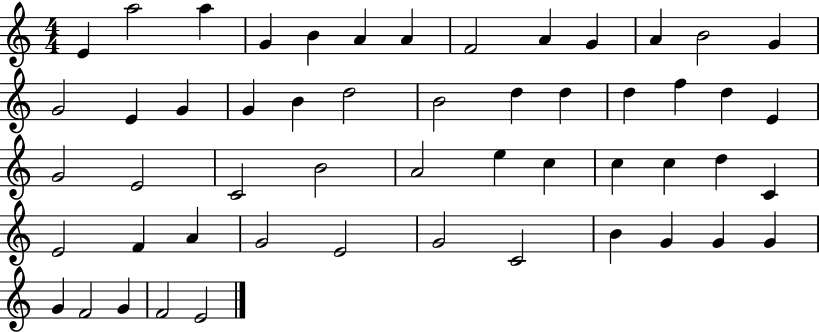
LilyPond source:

{
  \clef treble
  \numericTimeSignature
  \time 4/4
  \key c \major
  e'4 a''2 a''4 | g'4 b'4 a'4 a'4 | f'2 a'4 g'4 | a'4 b'2 g'4 | \break g'2 e'4 g'4 | g'4 b'4 d''2 | b'2 d''4 d''4 | d''4 f''4 d''4 e'4 | \break g'2 e'2 | c'2 b'2 | a'2 e''4 c''4 | c''4 c''4 d''4 c'4 | \break e'2 f'4 a'4 | g'2 e'2 | g'2 c'2 | b'4 g'4 g'4 g'4 | \break g'4 f'2 g'4 | f'2 e'2 | \bar "|."
}